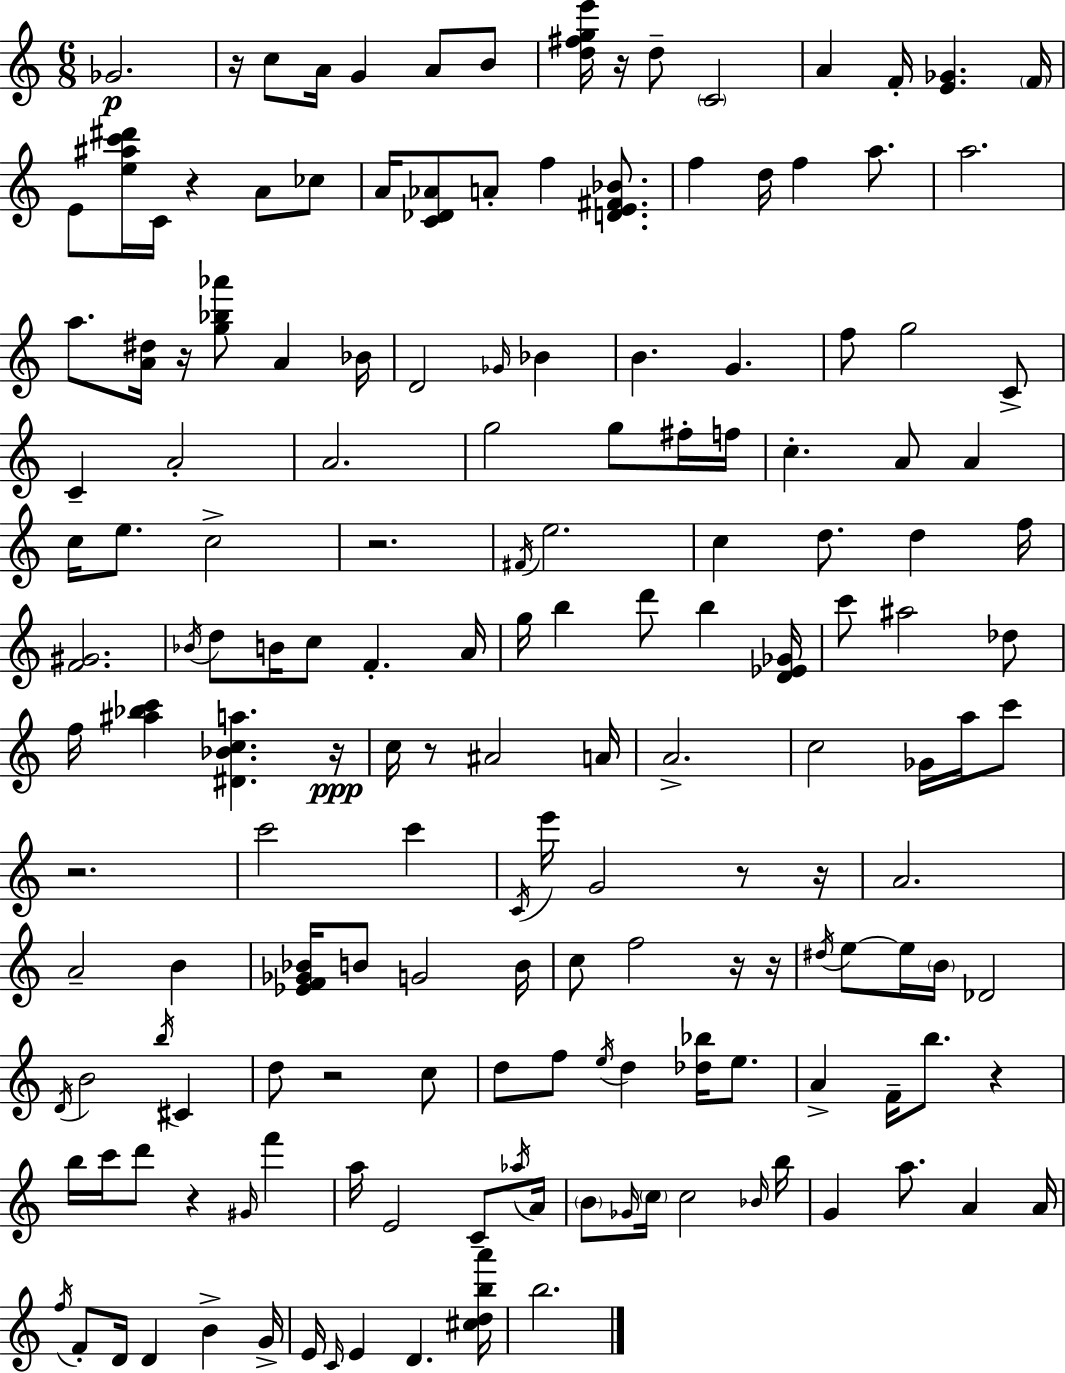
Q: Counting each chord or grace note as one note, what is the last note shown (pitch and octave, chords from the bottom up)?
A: B5